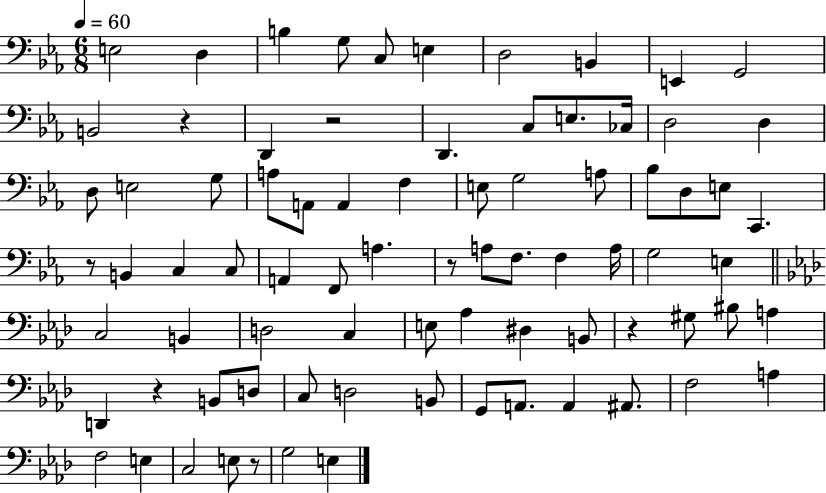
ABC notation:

X:1
T:
M:6/8
L:1/8
Q:1/4=60
K:Eb clef=bass
=E,4 D,2 | =B,2 G, C, =E,2 | D,4 =B,,2 | =E,,2 G,,4 |
=B,,4 z2 | D,,2 z4 | D,,3 C, =E,3/2 _C,/2 | D,4 D,2 |
D, =E,4 G, | =A, =A,, =A,,2 F,2 | =E, G,4 =A, | B, D, =E, C,,3 |
z =B,,2 C,2 C, | =A,,2 F,, =A,3 | z =A, F,3/2 F,2 =A,/2 | G,4 =E,2 ||
K:Fm clef=bass
C,4 =B,,2 | =D,4 C,2 | =E, A,2 ^D,2 =B,, | z2 ^G, ^B, =A,2 |
=D,,2 z2 =B,, =D, | C, =D,4 =B,, | G,, =A,,3/2 =A,,2 ^A,,3/2 | F,4 =A,2 |
F,4 =E,2 | C,4 =E, z | G,4 =E,2 |]